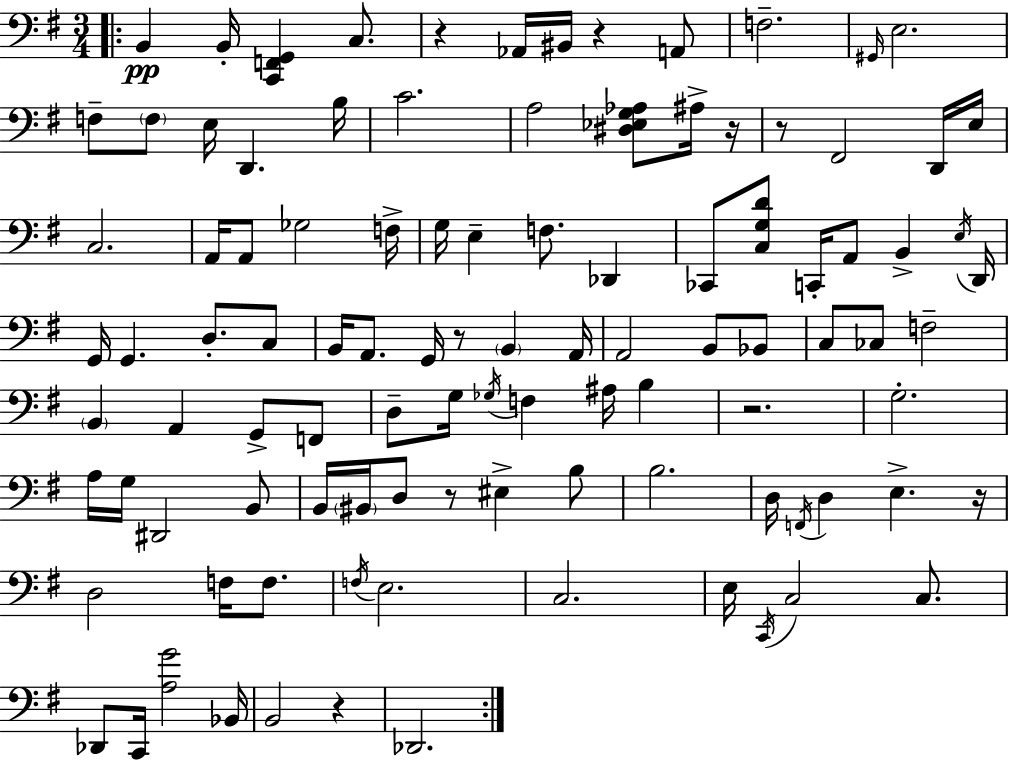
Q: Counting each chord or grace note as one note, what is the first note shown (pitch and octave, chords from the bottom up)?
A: B2